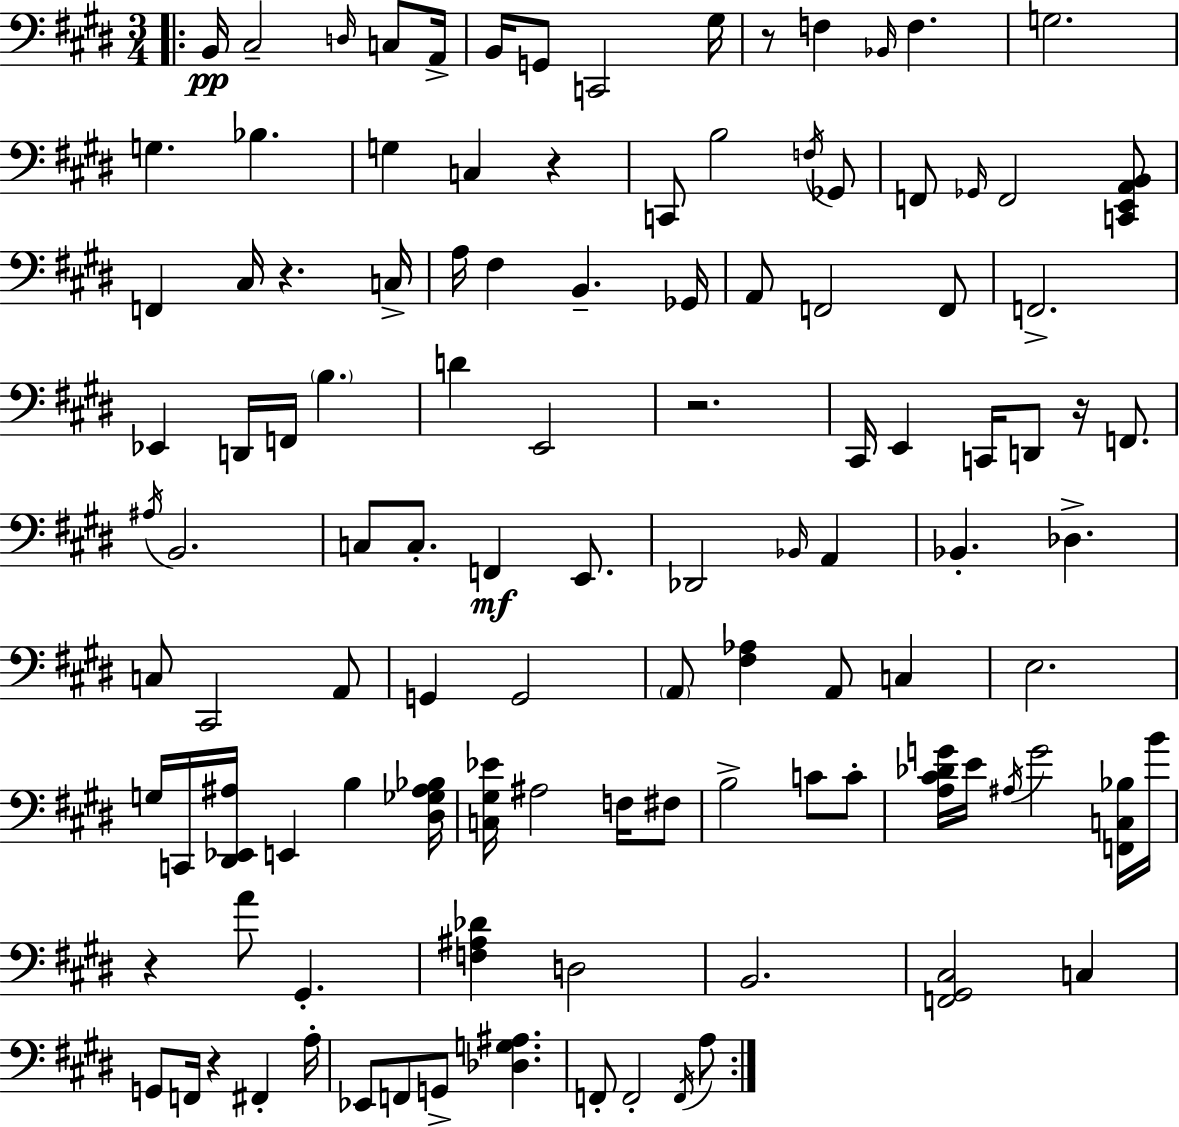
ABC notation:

X:1
T:
M:3/4
L:1/8
K:E clef=bass
|: !pp!B,,/2 !tenuto!C,4 {=D,/2} =C, !accent!A,,/2 | B,,/2 =G,, =C,,4 ^G,/2 | z =F,2 {_B,,/2} =F,3 | =G,6 |
=G,3 _B,3 | =G,2 =C,2 z2 | =C,, B,4 {/=F,/2} _G,, | =F,, {_G,,/2} =F,,4 [=C,,E,,A,,B,,] |
=F,,2 C,/2 z3 !accent!=C,/2 | A,/2 F,2 !tenuto!B,,3 _G,,/2 | A,, =F,,4 =F,, | !accent!=F,,6 |
_E,,2 =D,,/2 =F,,/2 B,3 | =D2 E,,4 | z6 | C,,/2 E,,2 =C,,/2 =D,, z/2 =F,,3/2 |
{/^A,/2} B,,6 | =C, .=C,3/2 !mf!=F,,2 E,,3/2 | _D,,4 {_B,,/2} A,,2 | ._B,,3 !accent!_D,3 |
=C, ^C,,4 A,, | =G,,2 =G,,4 | A,, [F,_A,]2 =A,, =C,2 | E,6 |
=G,/2 =C,,/2 [D,,_E,,^A,]/2 =E,,2 B,2 [D,_G,^A,_B,]/2 | [=C,G,_E]/2 ^A,4 =F,/2 ^F, | !accent!B,4 =C .=C | [A,C_D=G]/2 E/2 {/^A,/2} =G4 [=F,,=C,_B,]/2 =B/2 |
z2 A .G,,3 | [=F,^A,_D]2 =D,4 | B,,6 | [=F,,G,,C,]4 =C,2 |
=G,, =F,,/2 z2 .^F,,2 .A,/2 | _E,, =F,, !accent!=G,, [_D,=G,^A,]3 | .=F,, .=F,,4 {/=F,,/2} A, :|